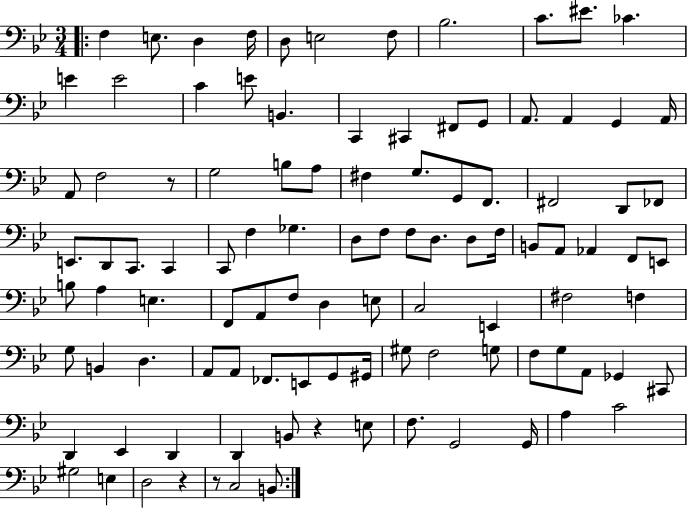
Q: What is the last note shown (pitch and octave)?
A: B2